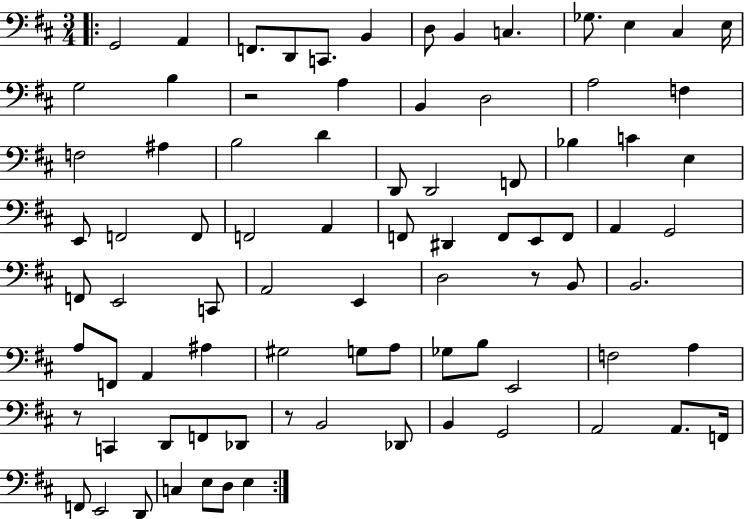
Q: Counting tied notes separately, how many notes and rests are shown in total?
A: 84